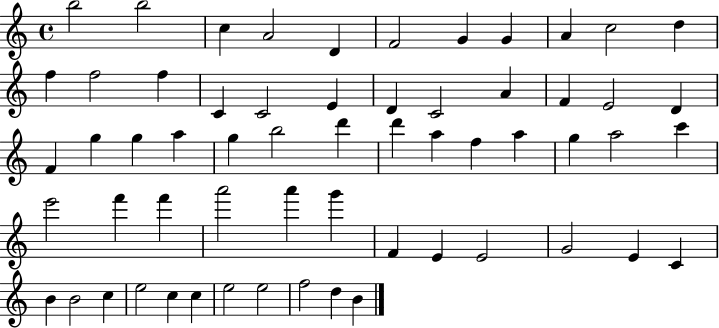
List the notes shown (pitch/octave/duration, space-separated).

B5/h B5/h C5/q A4/h D4/q F4/h G4/q G4/q A4/q C5/h D5/q F5/q F5/h F5/q C4/q C4/h E4/q D4/q C4/h A4/q F4/q E4/h D4/q F4/q G5/q G5/q A5/q G5/q B5/h D6/q D6/q A5/q F5/q A5/q G5/q A5/h C6/q E6/h F6/q F6/q A6/h A6/q G6/q F4/q E4/q E4/h G4/h E4/q C4/q B4/q B4/h C5/q E5/h C5/q C5/q E5/h E5/h F5/h D5/q B4/q